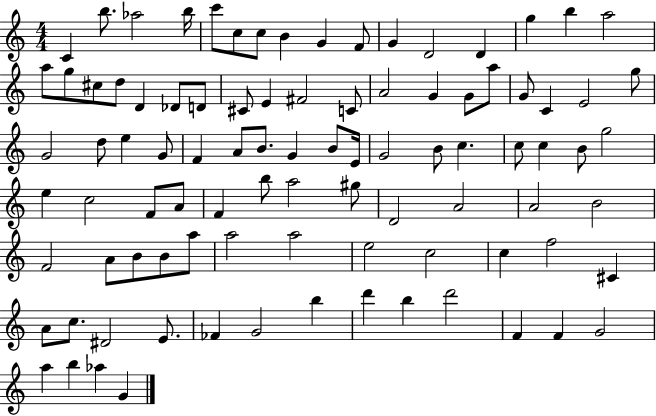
X:1
T:
M:4/4
L:1/8
K:C
C2 b3/2 _a4 b/2 | c' c c B2 G2 F | G2 D4 D2 | g2 b2 a4 |
a g ^c d D2 _D =D | ^C E2 ^F4 =C | A4 G2 G a | G C2 E4 g |
G4 d e2 G | F2 A B3/2 G2 B E/2 | G4 B c3 | c c2 B g4 |
e2 c4 F A | F2 b a4 ^g | D4 A4 | A4 B4 |
F4 A B B a | a4 a4 | e4 c4 | c2 f4 ^C2 |
A c3/2 ^D4 E3/2 | _F2 G4 b2 | d'2 b2 d'4 | F2 F2 G4 |
a2 b2 _a2 G2 |]